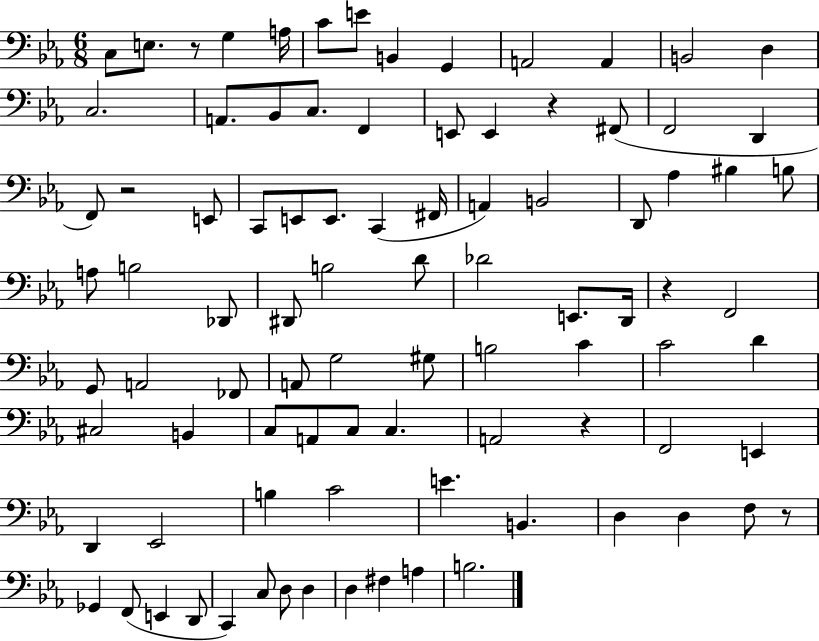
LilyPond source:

{
  \clef bass
  \numericTimeSignature
  \time 6/8
  \key ees \major
  c8 e8. r8 g4 a16 | c'8 e'8 b,4 g,4 | a,2 a,4 | b,2 d4 | \break c2. | a,8. bes,8 c8. f,4 | e,8 e,4 r4 fis,8( | f,2 d,4 | \break f,8) r2 e,8 | c,8 e,8 e,8. c,4( fis,16 | a,4) b,2 | d,8 aes4 bis4 b8 | \break a8 b2 des,8 | dis,8 b2 d'8 | des'2 e,8. d,16 | r4 f,2 | \break g,8 a,2 fes,8 | a,8 g2 gis8 | b2 c'4 | c'2 d'4 | \break cis2 b,4 | c8 a,8 c8 c4. | a,2 r4 | f,2 e,4 | \break d,4 ees,2 | b4 c'2 | e'4. b,4. | d4 d4 f8 r8 | \break ges,4 f,8( e,4 d,8 | c,4) c8 d8 d4 | d4 fis4 a4 | b2. | \break \bar "|."
}